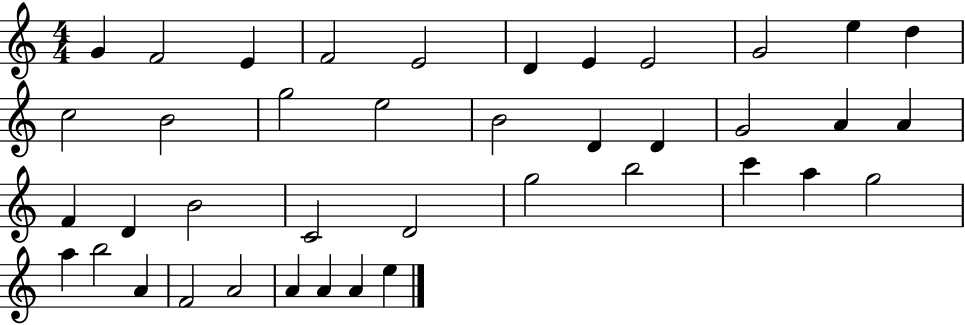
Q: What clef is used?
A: treble